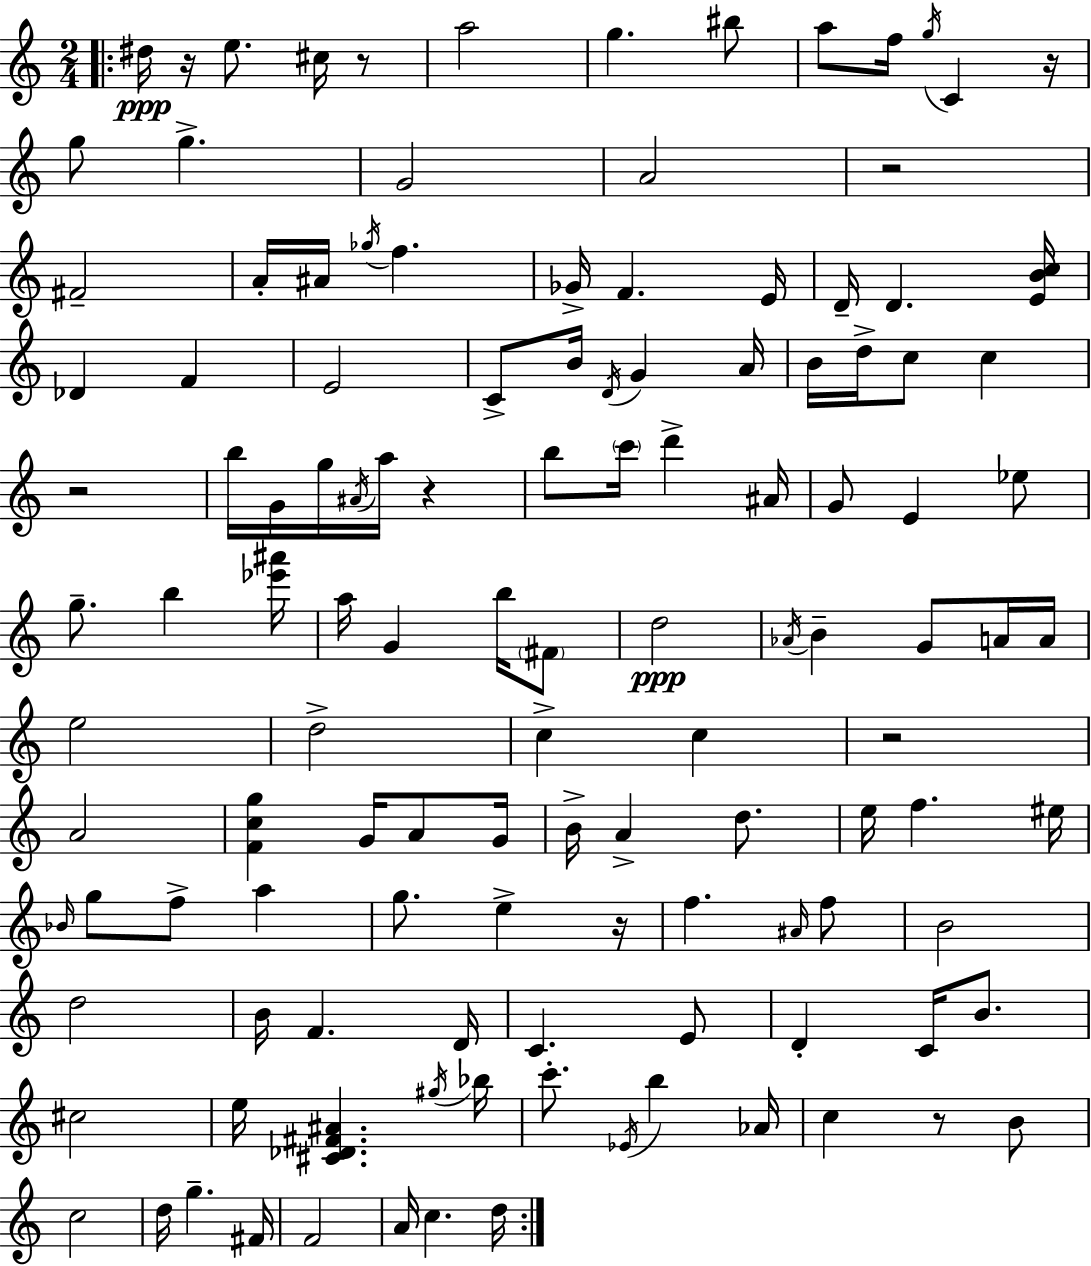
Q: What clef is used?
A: treble